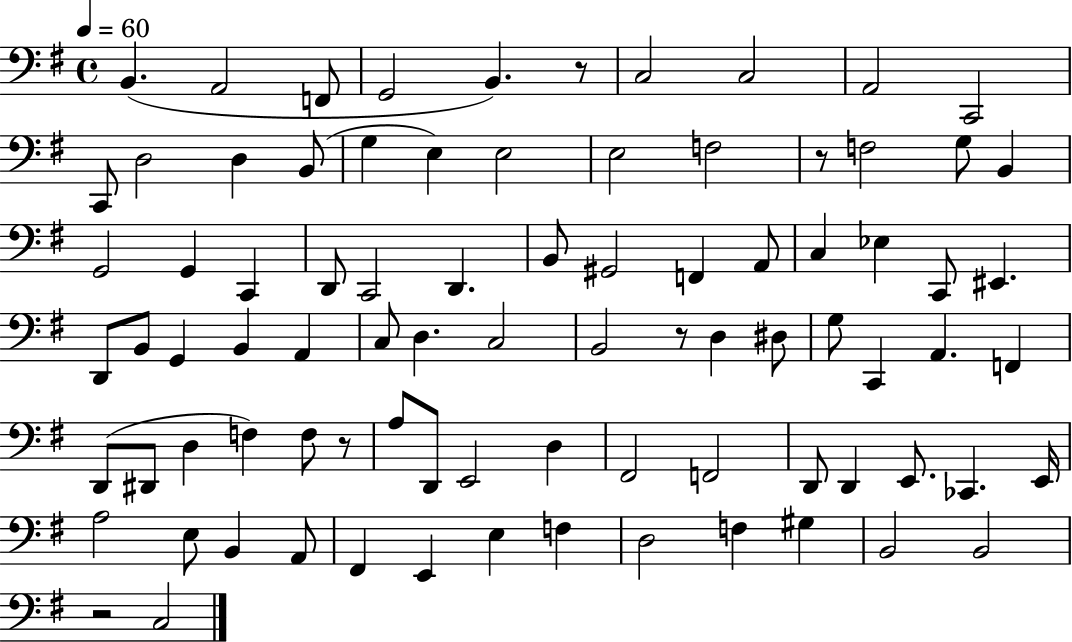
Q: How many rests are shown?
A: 5